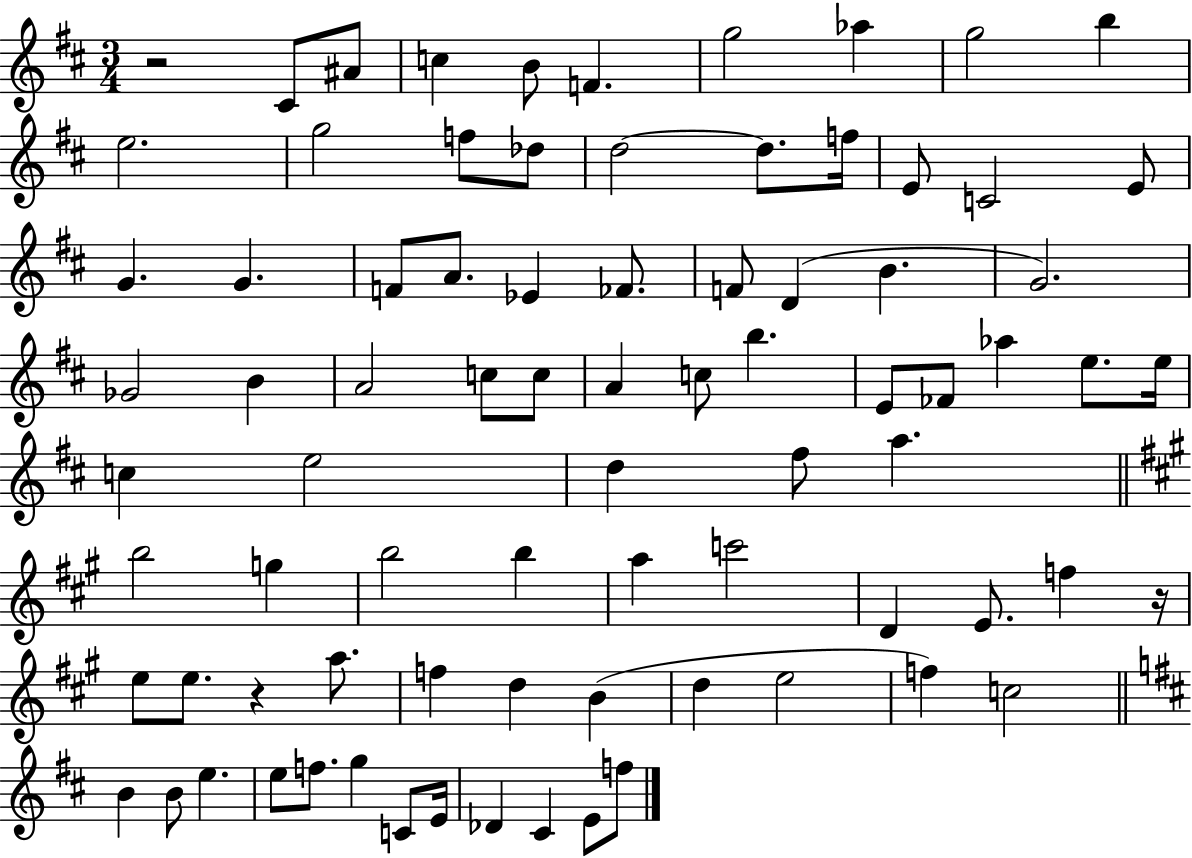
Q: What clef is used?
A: treble